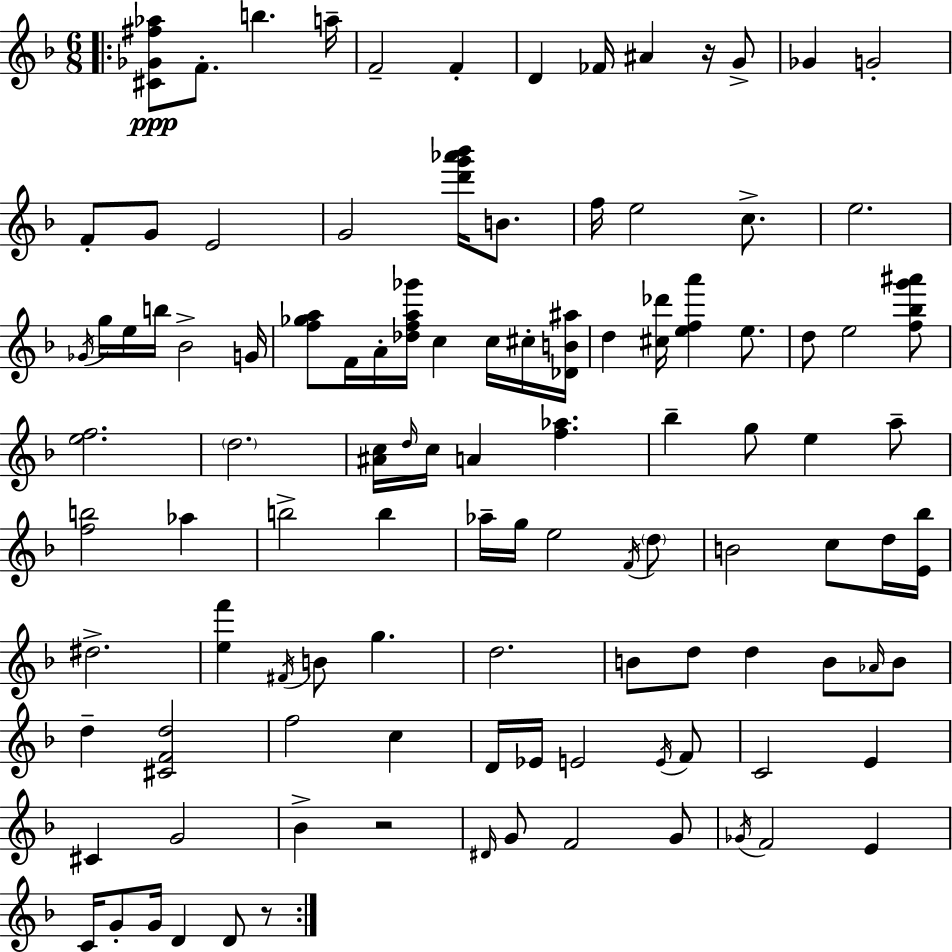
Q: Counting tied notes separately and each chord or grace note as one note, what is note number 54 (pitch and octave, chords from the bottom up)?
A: A5